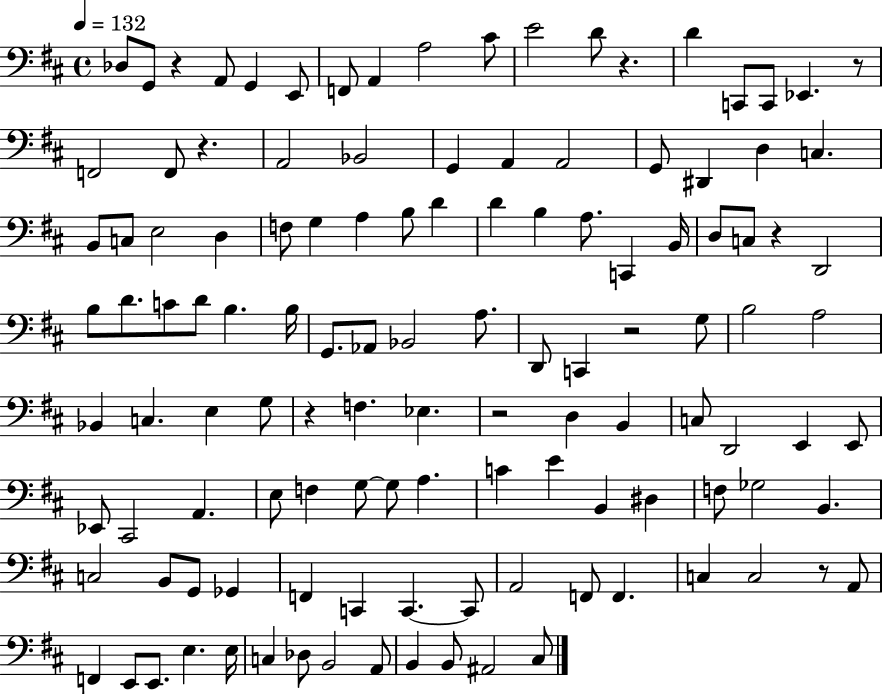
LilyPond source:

{
  \clef bass
  \time 4/4
  \defaultTimeSignature
  \key d \major
  \tempo 4 = 132
  des8 g,8 r4 a,8 g,4 e,8 | f,8 a,4 a2 cis'8 | e'2 d'8 r4. | d'4 c,8 c,8 ees,4. r8 | \break f,2 f,8 r4. | a,2 bes,2 | g,4 a,4 a,2 | g,8 dis,4 d4 c4. | \break b,8 c8 e2 d4 | f8 g4 a4 b8 d'4 | d'4 b4 a8. c,4 b,16 | d8 c8 r4 d,2 | \break b8 d'8. c'8 d'8 b4. b16 | g,8. aes,8 bes,2 a8. | d,8 c,4 r2 g8 | b2 a2 | \break bes,4 c4. e4 g8 | r4 f4. ees4. | r2 d4 b,4 | c8 d,2 e,4 e,8 | \break ees,8 cis,2 a,4. | e8 f4 g8~ g8 a4. | c'4 e'4 b,4 dis4 | f8 ges2 b,4. | \break c2 b,8 g,8 ges,4 | f,4 c,4 c,4.~ c,8 | a,2 f,8 f,4. | c4 c2 r8 a,8 | \break f,4 e,8 e,8. e4. e16 | c4 des8 b,2 a,8 | b,4 b,8 ais,2 cis8 | \bar "|."
}